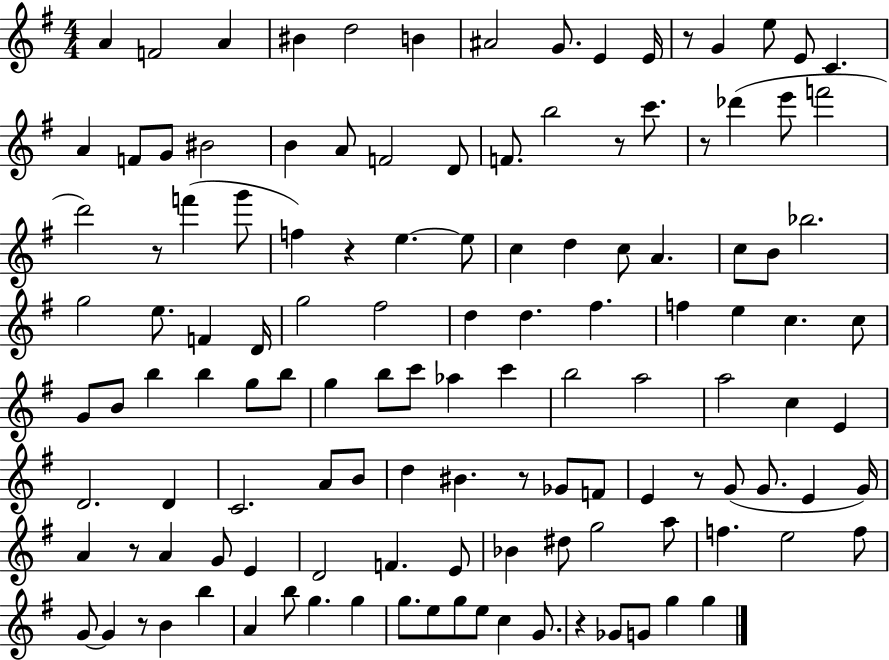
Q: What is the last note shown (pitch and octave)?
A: G5